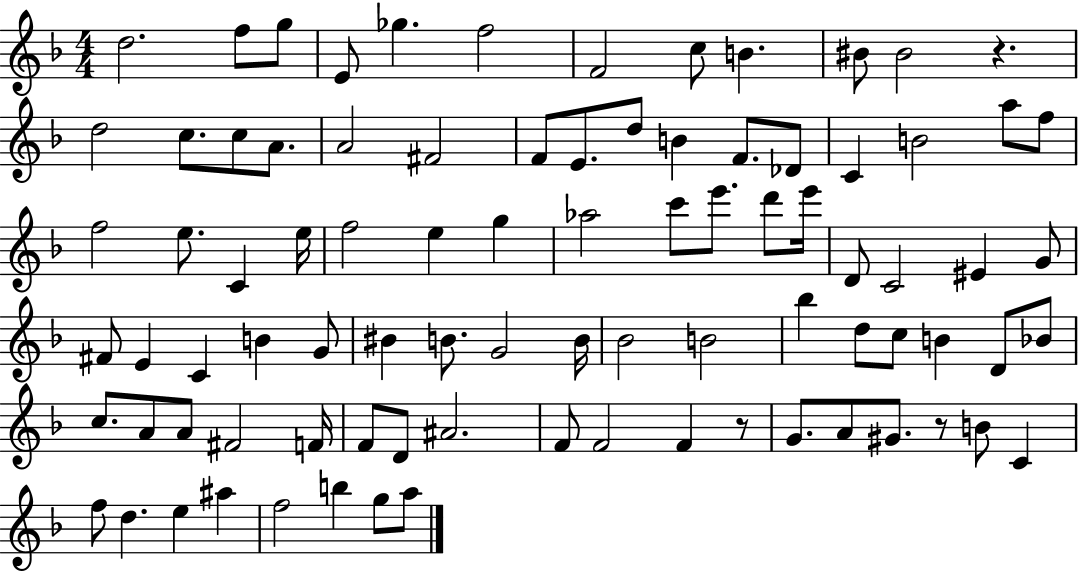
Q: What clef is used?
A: treble